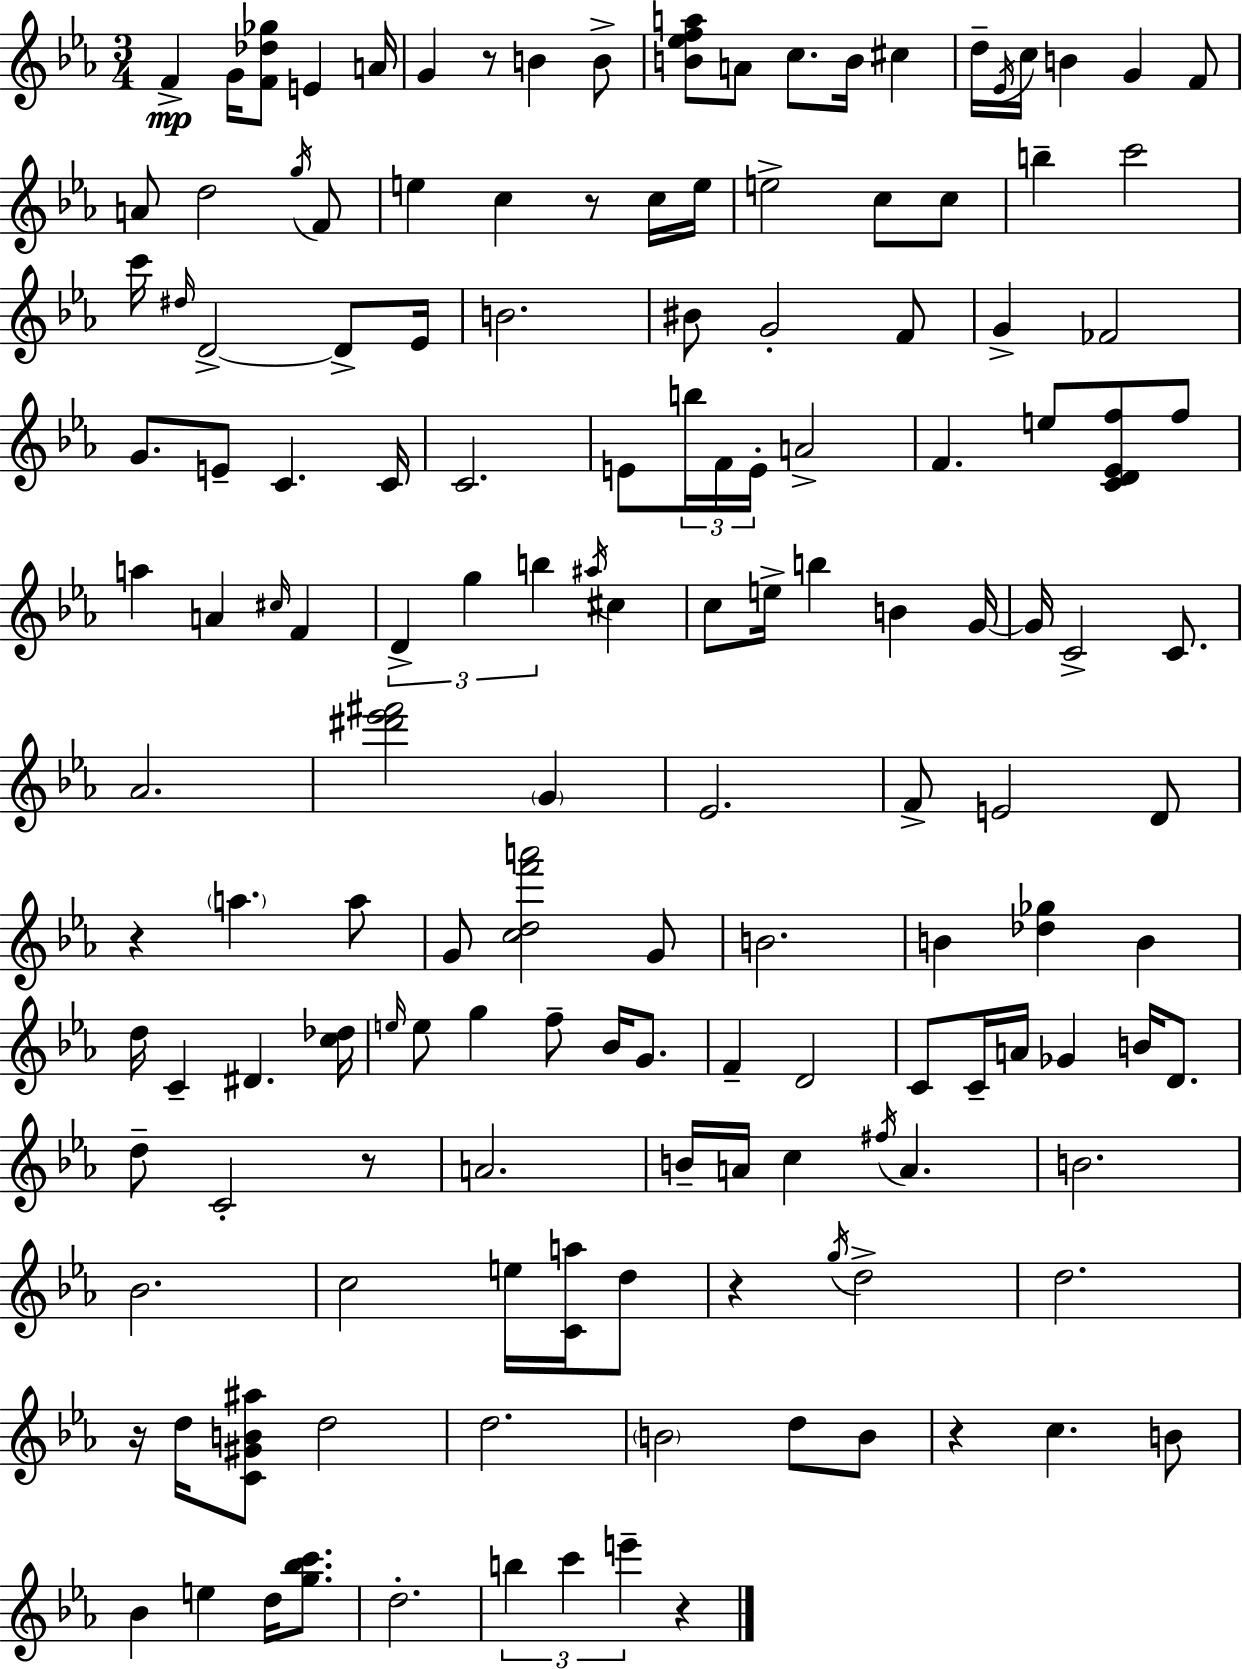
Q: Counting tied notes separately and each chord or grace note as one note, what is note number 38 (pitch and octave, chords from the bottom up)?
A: B4